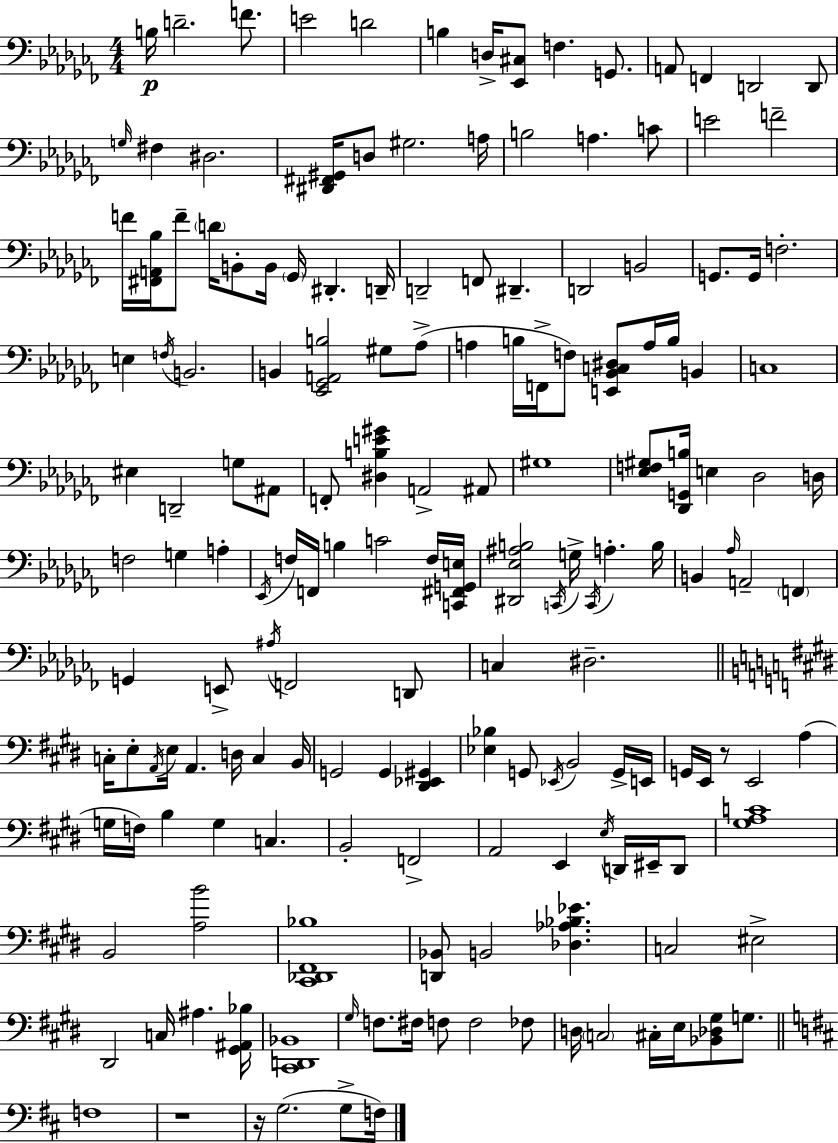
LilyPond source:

{
  \clef bass
  \numericTimeSignature
  \time 4/4
  \key aes \minor
  b16\p d'2.-- f'8. | e'2 d'2 | b4 d16-> <ees, cis>8 f4. g,8. | a,8 f,4 d,2 d,8 | \break \grace { g16 } fis4 dis2. | <dis, fis, gis,>16 d8 gis2. a16 | b2 a4. c'8 | e'2 f'2-- | \break f'16 <fis, a, bes>16 f'8-- \parenthesize d'16 b,8-. b,16 \parenthesize ges,16 dis,4.-. d,16-- | d,2-- f,8 dis,4.-- | d,2 b,2 | g,8. g,16 f2.-. | \break e4 \acciaccatura { f16 } b,2. | b,4 <ees, ges, a, b>2 gis8 aes8->( | a4 b16 f,16-> f8) <e, bes, c dis>8 a16 b16 b,4 | c1 | \break eis4 d,2-- g8 ais,8 | f,8-. <dis b e' gis'>4 a,2-> ais,8 | gis1 | <ees f gis>8 <des, g, b>16 e4 des2 d16 | \break f2 g4 a4-. | \acciaccatura { ees,16 } f16 f,16 b4 c'2 f16 <c, fis, g, e>16 | <dis, ees ais b>2 \acciaccatura { c,16 } g16-> \acciaccatura { c,16 } a4.-. b16 | b,4 \grace { aes16 } a,2-- \parenthesize f,4 | \break g,4 e,8-> \acciaccatura { ais16 } f,2 d,8 | c4 dis2.-- | \bar "||" \break \key e \major c16-. e8-. \acciaccatura { a,16 } e16 a,4. d16 c4 b,16 | g,2 g,4 <dis, ees, gis,>4 | <ees bes>4 g,8 \acciaccatura { ees,16 } b,2 g,16-> e,16 | g,16 e,16 r8 e,2 a4( | \break g16 f16) b4 g4 c4. | b,2-. f,2-> | a,2 e,4 \acciaccatura { e16 } d,16 eis,16-- d,8 | <gis a c'>1 | \break b,2 <a b'>2 | <cis, des, fis, bes>1 | <d, bes,>8 b,2 <des aes bes ees'>4. | c2 eis2-> | \break dis,2 c16 ais4. <gis, ais, bes>16 | <cis, d, bes,>1 | \grace { gis16 } f8. fis16 f8 f2 fes8 | d16 \parenthesize c2 cis16-. e16 <bes, des gis>8 g8. | \break \bar "||" \break \key d \major f1 | r1 | r16 g2.( g8-> f16) | \bar "|."
}